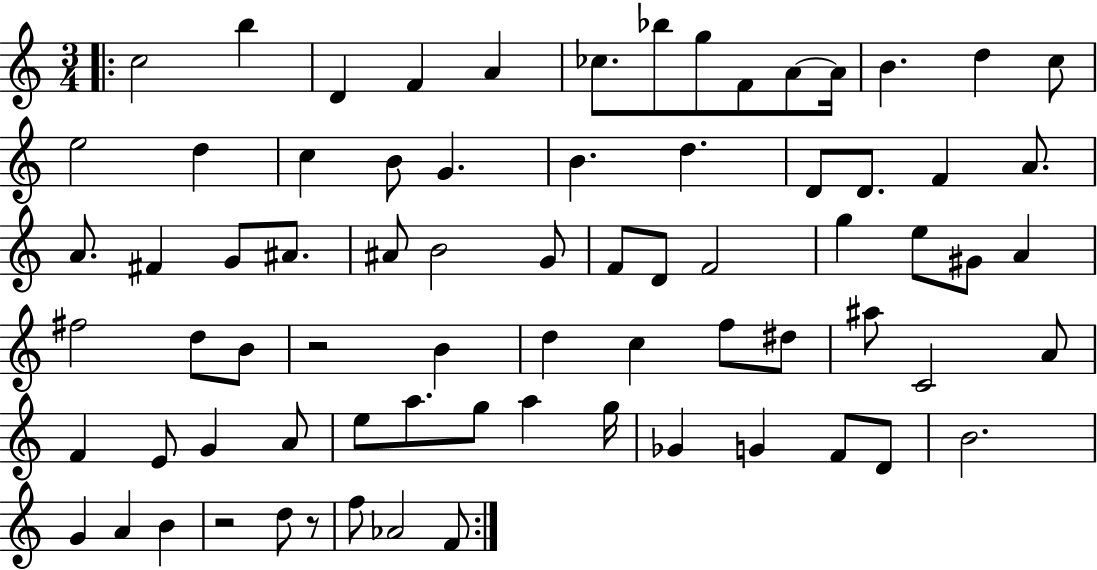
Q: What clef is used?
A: treble